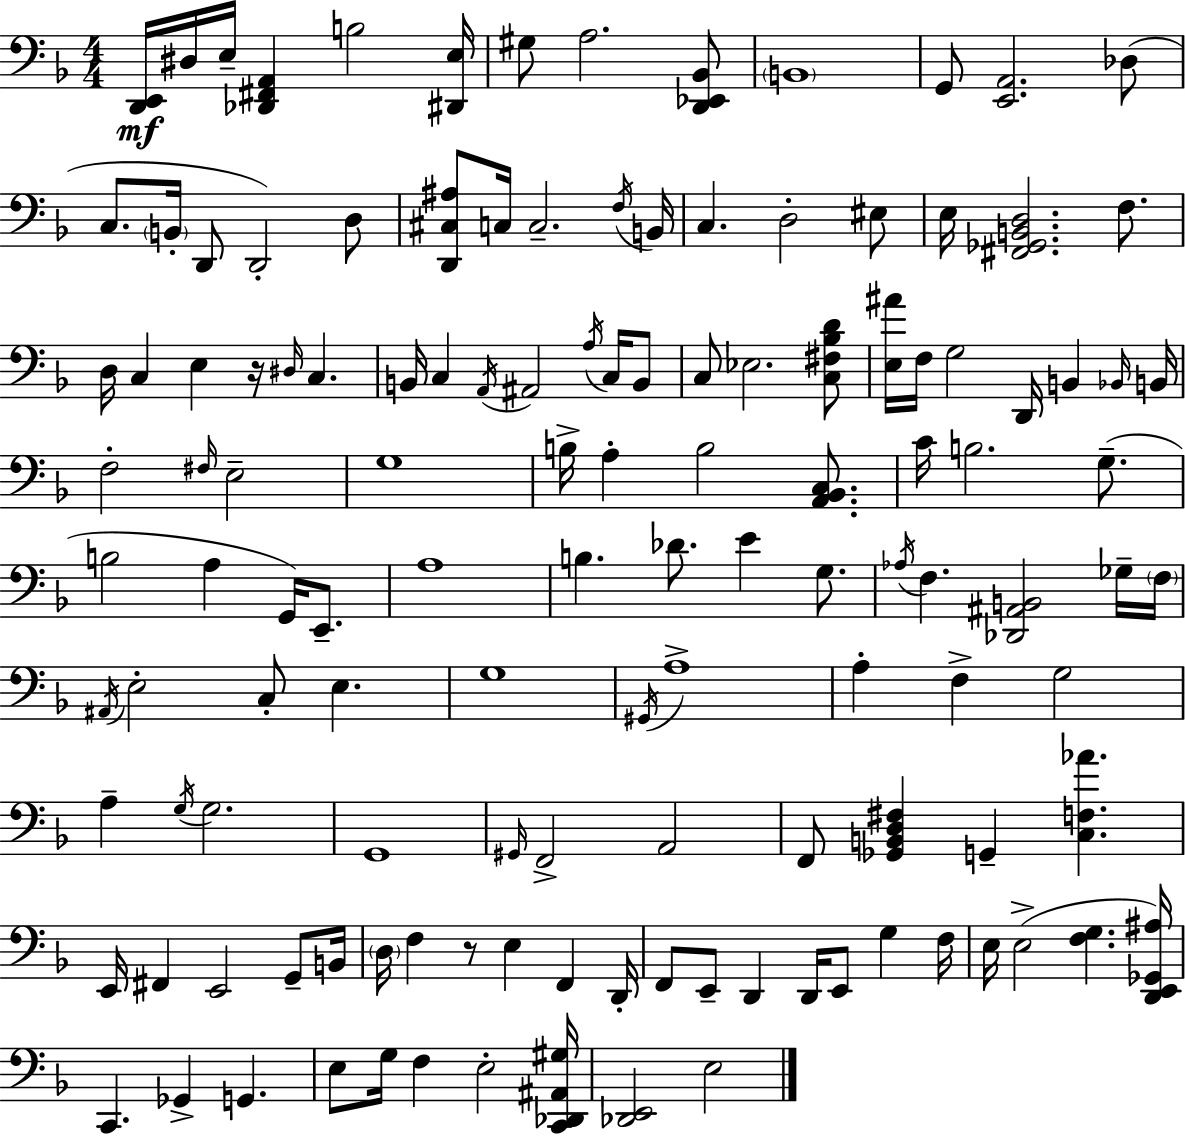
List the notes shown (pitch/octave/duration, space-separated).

[D2,E2]/s D#3/s E3/s [Db2,F#2,A2]/q B3/h [D#2,E3]/s G#3/e A3/h. [D2,Eb2,Bb2]/e B2/w G2/e [E2,A2]/h. Db3/e C3/e. B2/s D2/e D2/h D3/e [D2,C#3,A#3]/e C3/s C3/h. {F3/s} B2/s C3/q. D3/h E#3/e E3/s [F#2,Gb2,B2,D3]/h. F3/e. D3/s C3/q E3/q R/s {D#3/s} C3/q. B2/s C3/q {A2/s} A#2/h {A3/s} C3/s B2/e C3/e Eb3/h. [C3,F#3,Bb3,D4]/e [E3,A#4]/s F3/s G3/h D2/s B2/q {Bb2/s} B2/s F3/h {F#3/s} E3/h G3/w B3/s A3/q B3/h [A2,Bb2,C3]/e. C4/s B3/h. G3/e. B3/h A3/q G2/s E2/e. A3/w B3/q. Db4/e. E4/q G3/e. {Ab3/s} F3/q. [Db2,A#2,B2]/h Gb3/s F3/s {A#2/s} E3/h C3/e E3/q. G3/w {G#2/s} A3/w A3/q F3/q G3/h A3/q {G3/s} G3/h. G2/w {G#2/s} F2/h A2/h F2/e [Gb2,B2,D3,F#3]/q G2/q [C3,F3,Ab4]/q. E2/s F#2/q E2/h G2/e B2/s D3/s F3/q R/e E3/q F2/q D2/s F2/e E2/e D2/q D2/s E2/e G3/q F3/s E3/s E3/h [F3,G3]/q. [D2,E2,Gb2,A#3]/s C2/q. Gb2/q G2/q. E3/e G3/s F3/q E3/h [C2,Db2,A#2,G#3]/s [Db2,E2]/h E3/h